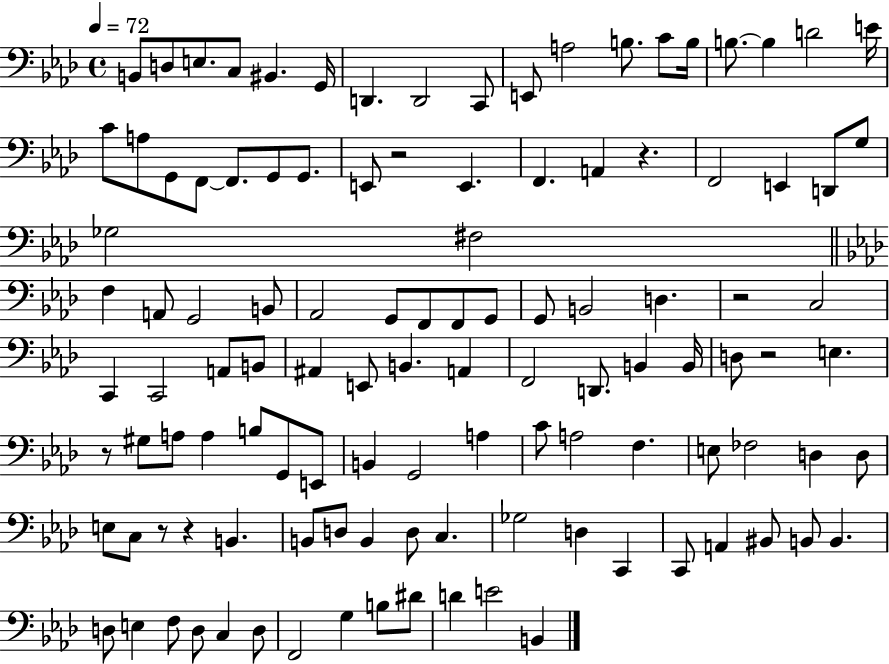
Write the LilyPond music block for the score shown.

{
  \clef bass
  \time 4/4
  \defaultTimeSignature
  \key aes \major
  \tempo 4 = 72
  b,8 d8 e8. c8 bis,4. g,16 | d,4. d,2 c,8 | e,8 a2 b8. c'8 b16 | b8.~ b4 d'2 e'16 | \break c'8 a8 g,8 f,8~ f,8. g,8 g,8. | e,8 r2 e,4. | f,4. a,4 r4. | f,2 e,4 d,8 g8 | \break ges2 fis2 | \bar "||" \break \key aes \major f4 a,8 g,2 b,8 | aes,2 g,8 f,8 f,8 g,8 | g,8 b,2 d4. | r2 c2 | \break c,4 c,2 a,8 b,8 | ais,4 e,8 b,4. a,4 | f,2 d,8. b,4 b,16 | d8 r2 e4. | \break r8 gis8 a8 a4 b8 g,8 e,8 | b,4 g,2 a4 | c'8 a2 f4. | e8 fes2 d4 d8 | \break e8 c8 r8 r4 b,4. | b,8 d8 b,4 d8 c4. | ges2 d4 c,4 | c,8 a,4 bis,8 b,8 b,4. | \break d8 e4 f8 d8 c4 d8 | f,2 g4 b8 dis'8 | d'4 e'2 b,4 | \bar "|."
}